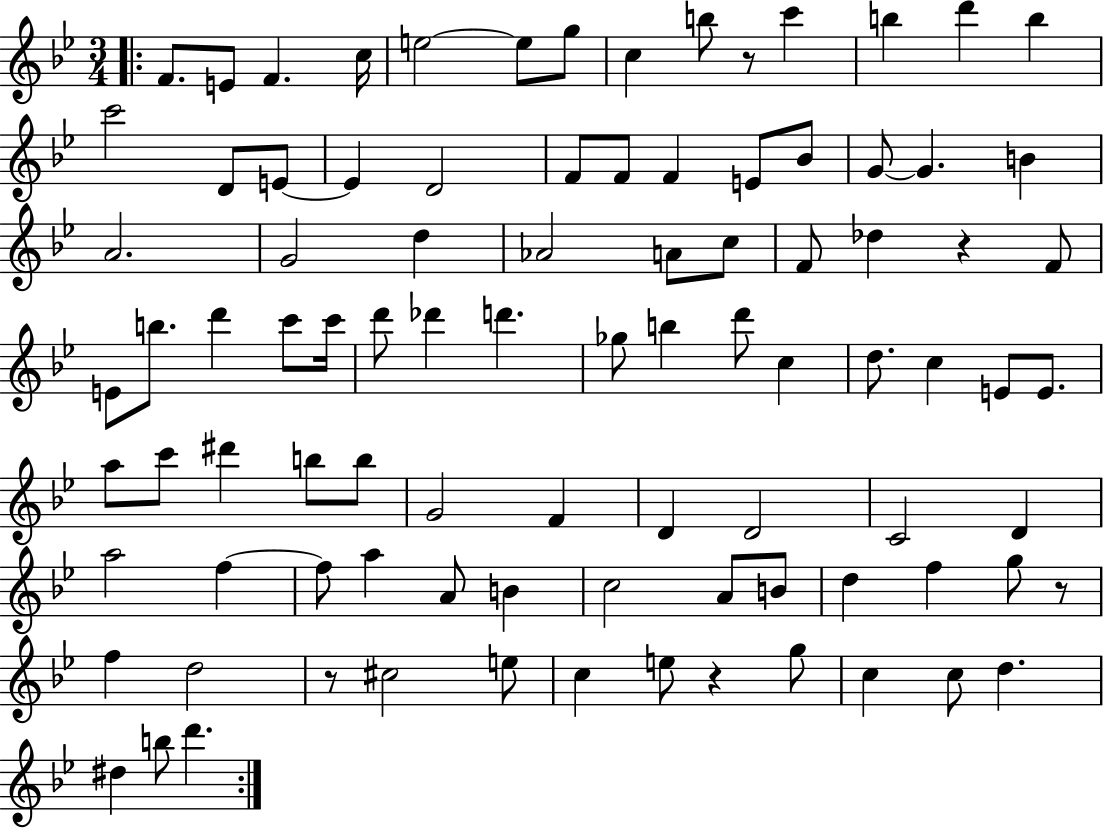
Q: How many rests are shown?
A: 5